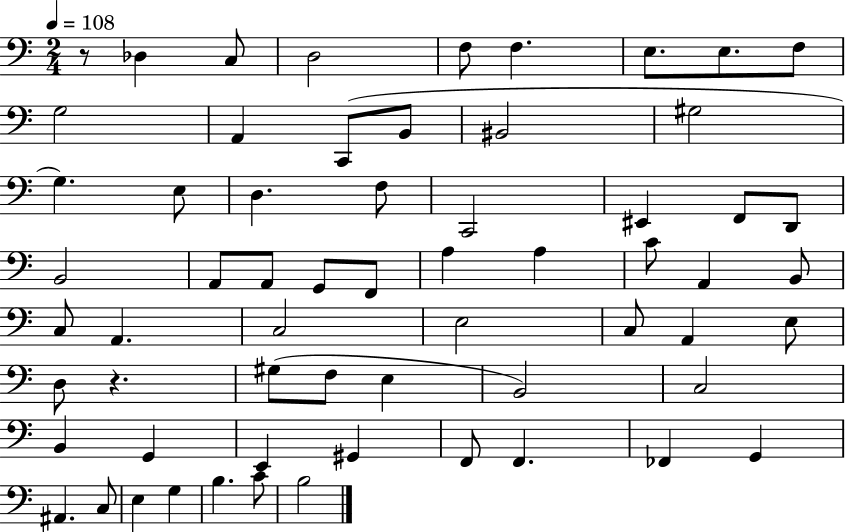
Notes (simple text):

R/e Db3/q C3/e D3/h F3/e F3/q. E3/e. E3/e. F3/e G3/h A2/q C2/e B2/e B#2/h G#3/h G3/q. E3/e D3/q. F3/e C2/h E#2/q F2/e D2/e B2/h A2/e A2/e G2/e F2/e A3/q A3/q C4/e A2/q B2/e C3/e A2/q. C3/h E3/h C3/e A2/q E3/e D3/e R/q. G#3/e F3/e E3/q B2/h C3/h B2/q G2/q E2/q G#2/q F2/e F2/q. Fb2/q G2/q A#2/q. C3/e E3/q G3/q B3/q. C4/e B3/h